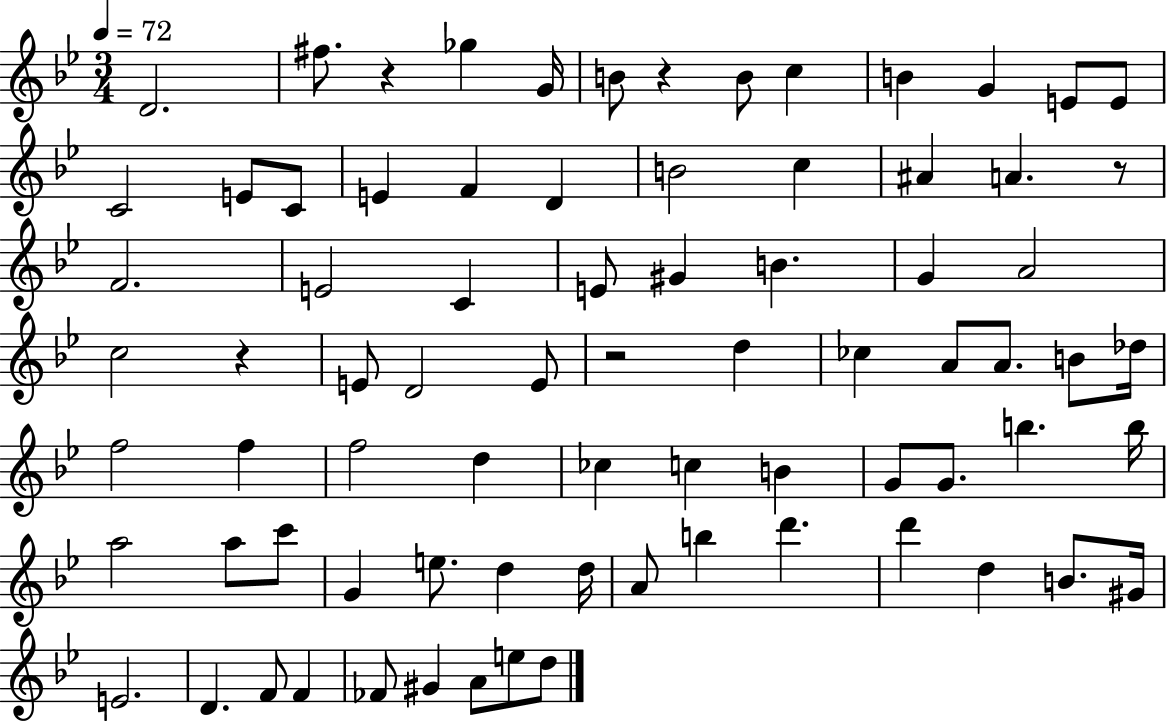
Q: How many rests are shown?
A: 5